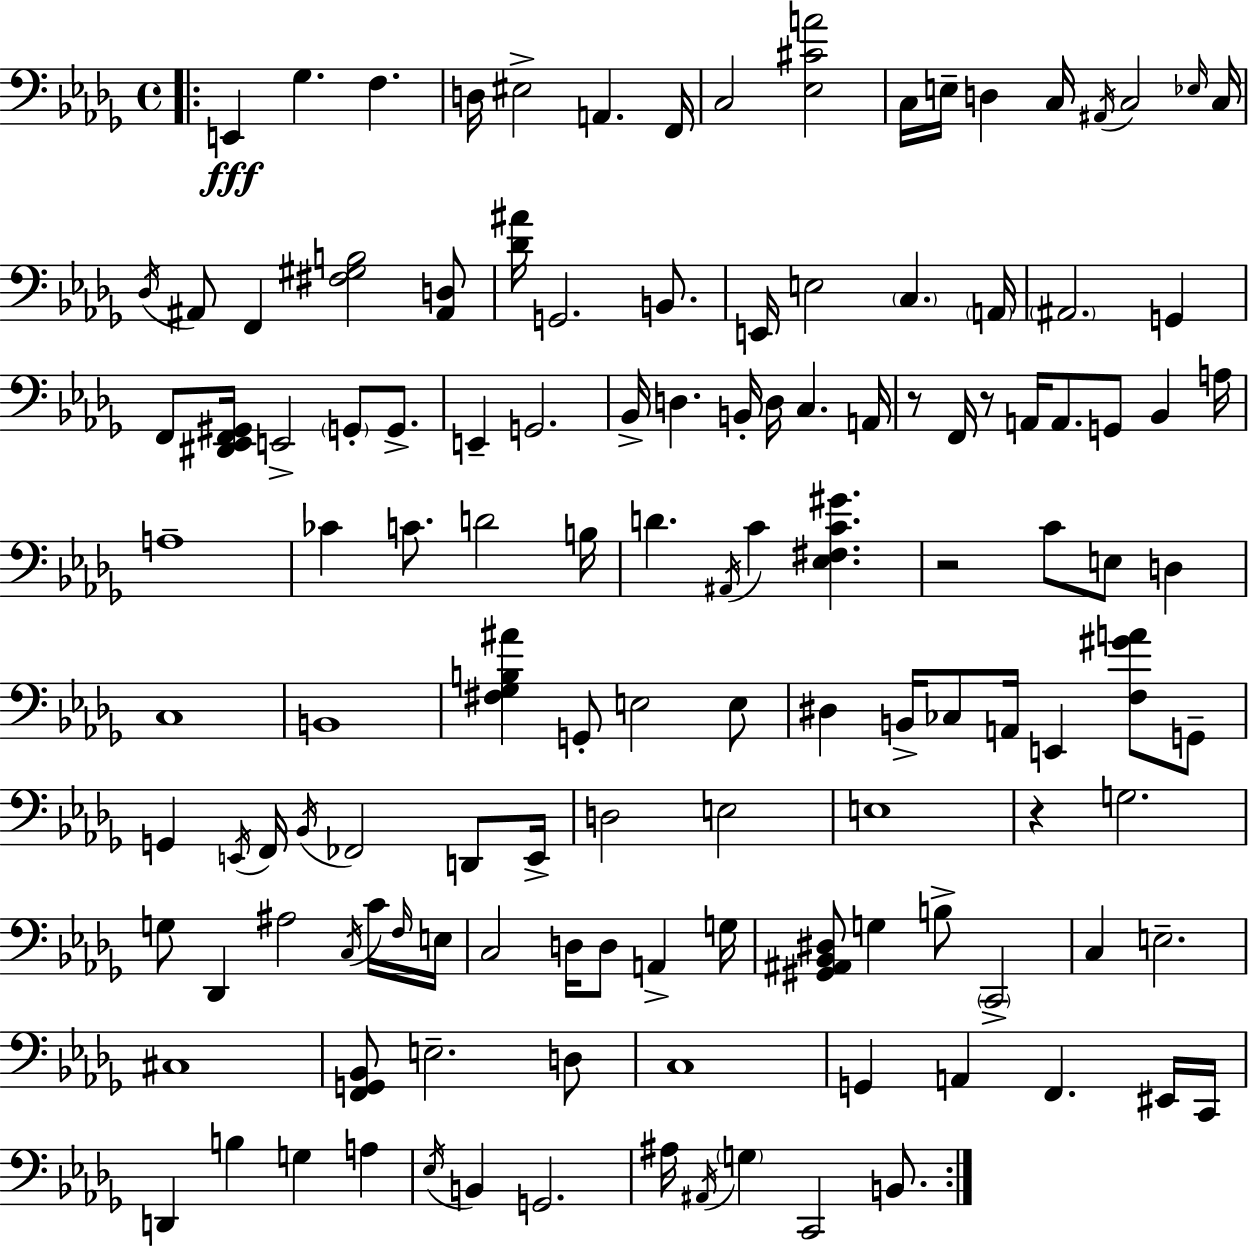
X:1
T:
M:C
L:1/8
K:Bbm clef=bass
|: !fff!=E,,2 G,3 F,3 | =D,/2 !accent!^E,4 =A,,3 F,,/2 | C,4 [E,^C=A]4 | C,/2 !tenuto!=E,/2 =D,2 C,/2 {/^A,,/2} C,4 {_E,/2} C,/2 |
{/D,/2} ^A,, F,,2 [^F,^G,=B,]4 [^A,,=D,] | [D^A]/2 =G,,6 =B,,3/2 | =E,,/2 =E,4 C,3 =A,,/2 | ^A,,6 =G,,2 |
F,, [^D,,E,,F,,^G,,]/2 !accent!=E,,4 .=G,, !accent!=G,,3/2 | !tenuto!=E,,2 =G,,6 | !accent!B,,/2 =D,3 .=B,,/2 =D,/2 C,3 =A,,/2 | z F,,/2 z =A,,/2 =A,,3/2 =G,, B,,2 =A,/2 |
!tenuto!=A,8 | _C2 =C3/2 =D4 =B,/2 | =D3 {/^A,,/2} C2 [E,^F,C^G]3 | z4 C =E, =D,2 |
C,8 | =B,,8 | [^F,G,=B,^A]2 .=G,, =E,4 =E, | ^D,2 !accent!=B,,/2 _C, =A,,/2 =E,,2 [F,^G=A] !tenuto!=G,, |
=G,,2 {/=E,,/2} F,,/2 {/B,,/2} _F,,4 =D,, !accent!=E,,/2 | =D,4 =E,4 | =E,8 | z2 =G,6 |
=G, D,,2 ^A,4 {/C,/2} C/2 {F,/2} =E,/2 | C,4 =D,/2 =D, !accent!=A,,2 =G,/2 | [^G,,^A,,B,,^D,] =G,2 !accent!=B, !accent!C,,4 | C,2 !tenuto!=E,6 |
^C,8 | [F,,=G,,B,,] !tenuto!=E,6 =D, | C,8 | =G,,2 =A,,2 F,,3 ^E,,/2 C,,/2 |
=D,,2 =B,2 =G,2 =A,2 | {/E,/2} =B,,2 =G,,6 | ^A,/2 {/^A,,/2} =G,2 C,,4 =B,,3/2 :|